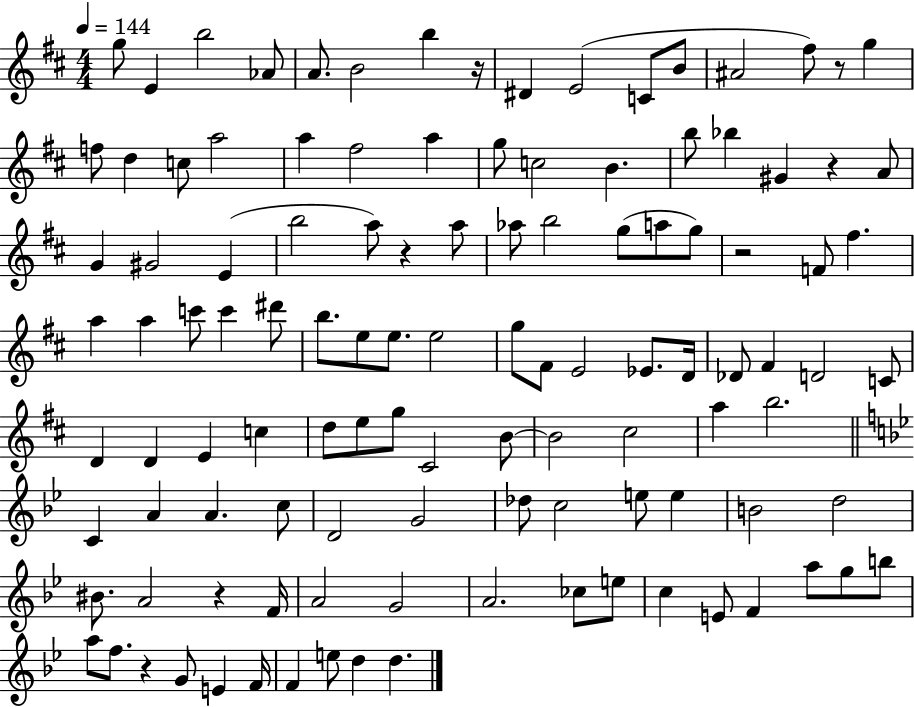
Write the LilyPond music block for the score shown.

{
  \clef treble
  \numericTimeSignature
  \time 4/4
  \key d \major
  \tempo 4 = 144
  g''8 e'4 b''2 aes'8 | a'8. b'2 b''4 r16 | dis'4 e'2( c'8 b'8 | ais'2 fis''8) r8 g''4 | \break f''8 d''4 c''8 a''2 | a''4 fis''2 a''4 | g''8 c''2 b'4. | b''8 bes''4 gis'4 r4 a'8 | \break g'4 gis'2 e'4( | b''2 a''8) r4 a''8 | aes''8 b''2 g''8( a''8 g''8) | r2 f'8 fis''4. | \break a''4 a''4 c'''8 c'''4 dis'''8 | b''8. e''8 e''8. e''2 | g''8 fis'8 e'2 ees'8. d'16 | des'8 fis'4 d'2 c'8 | \break d'4 d'4 e'4 c''4 | d''8 e''8 g''8 cis'2 b'8~ | b'2 cis''2 | a''4 b''2. | \break \bar "||" \break \key bes \major c'4 a'4 a'4. c''8 | d'2 g'2 | des''8 c''2 e''8 e''4 | b'2 d''2 | \break bis'8. a'2 r4 f'16 | a'2 g'2 | a'2. ces''8 e''8 | c''4 e'8 f'4 a''8 g''8 b''8 | \break a''8 f''8. r4 g'8 e'4 f'16 | f'4 e''8 d''4 d''4. | \bar "|."
}